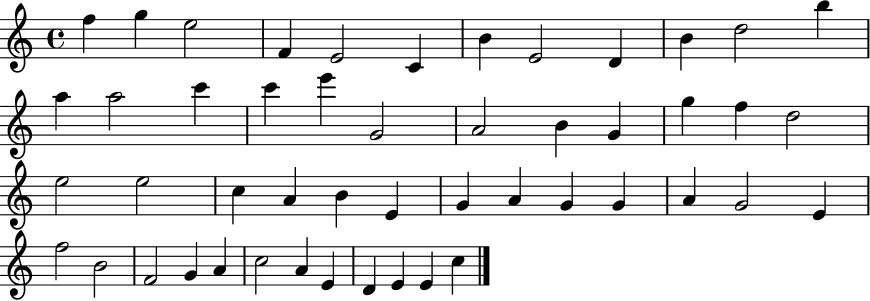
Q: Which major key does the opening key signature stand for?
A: C major